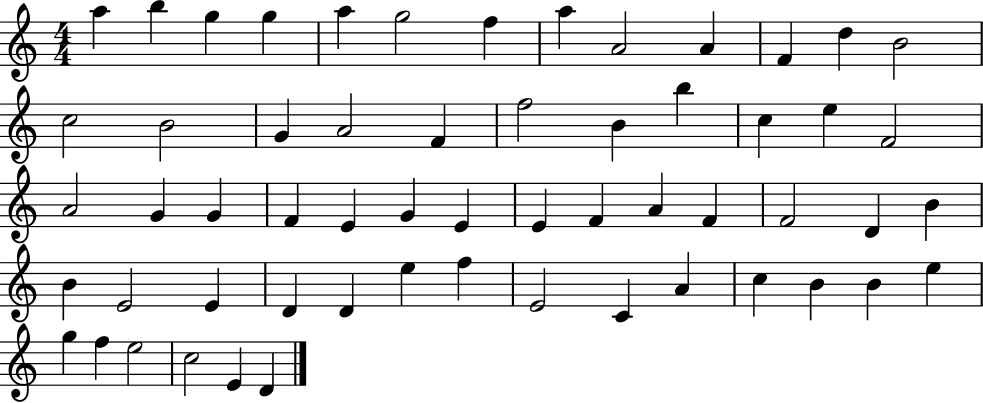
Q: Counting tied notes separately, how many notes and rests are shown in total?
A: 58